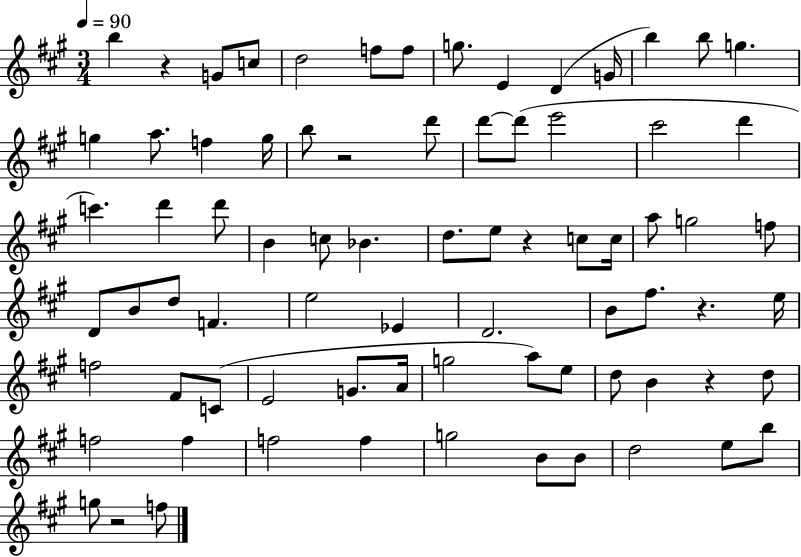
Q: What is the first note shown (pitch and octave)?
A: B5